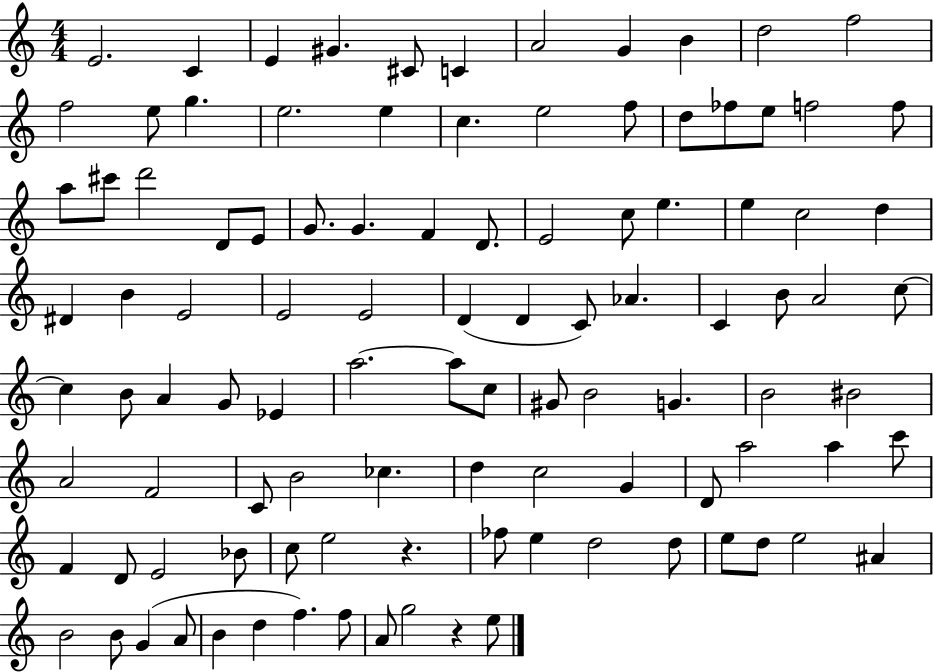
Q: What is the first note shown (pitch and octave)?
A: E4